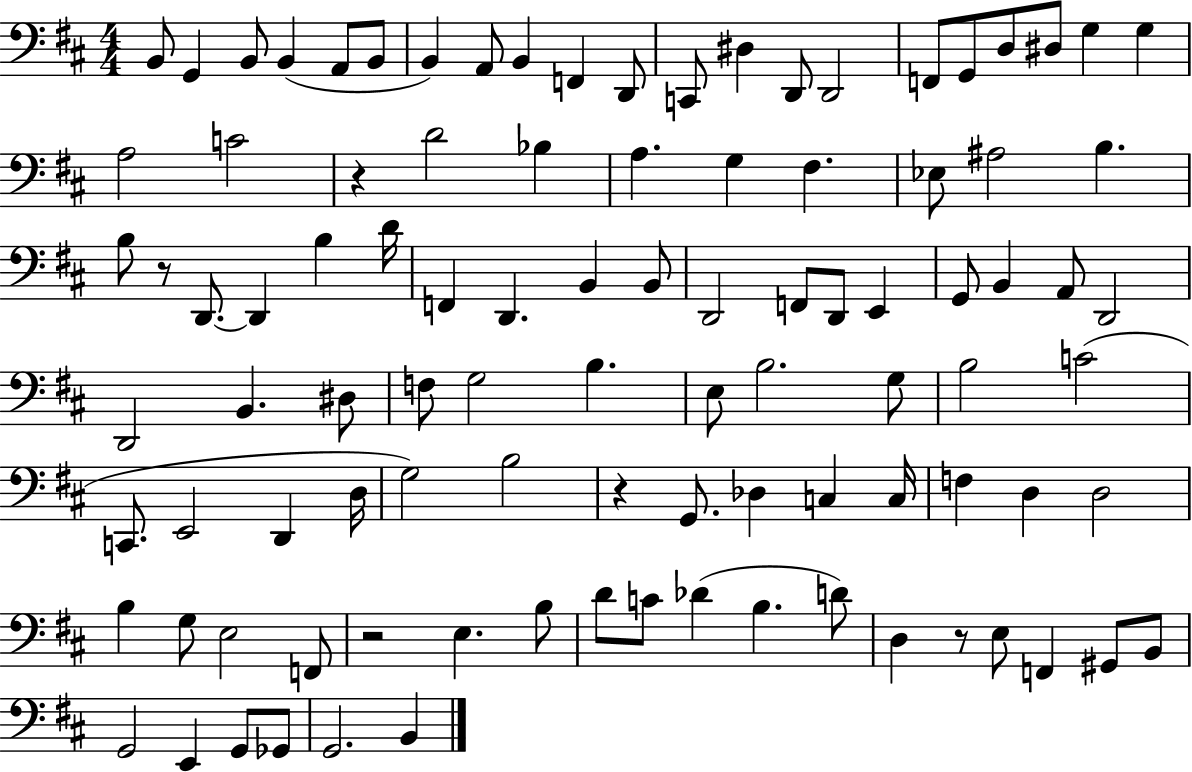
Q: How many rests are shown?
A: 5